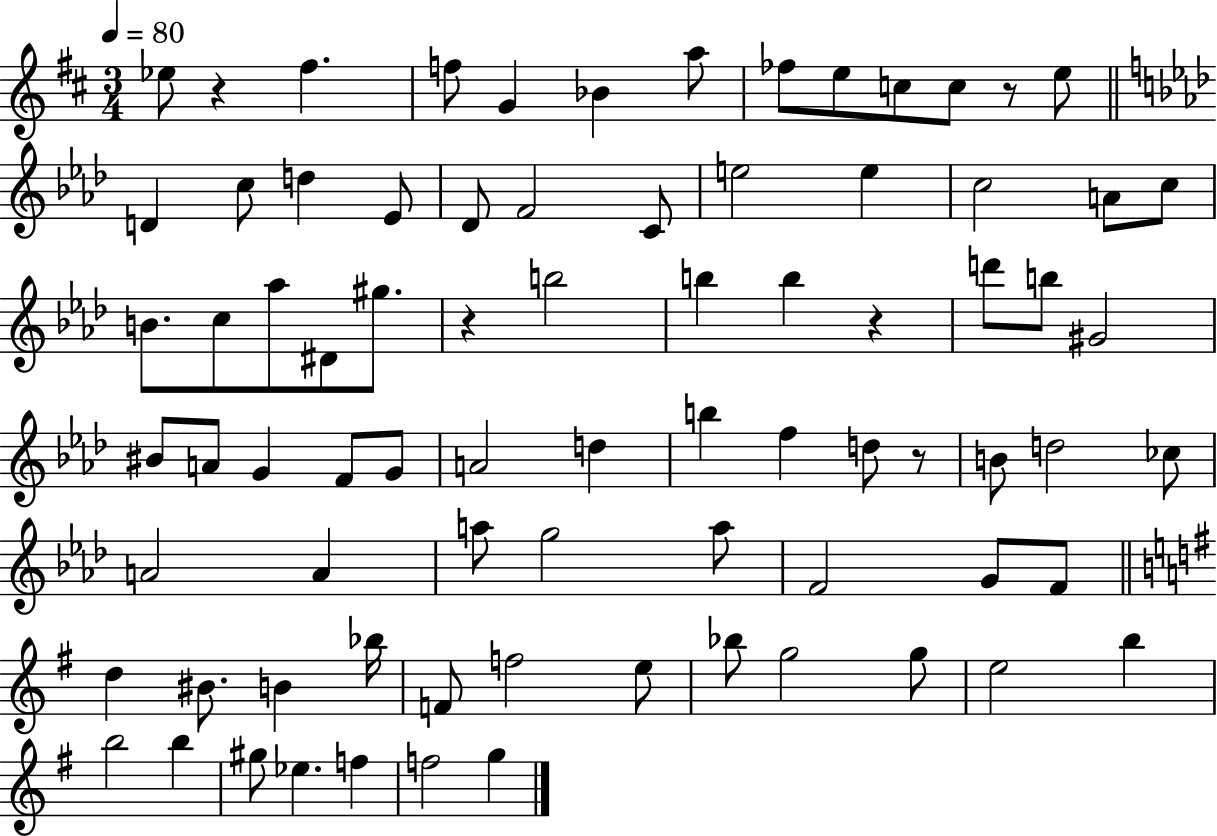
Eb5/e R/q F#5/q. F5/e G4/q Bb4/q A5/e Fb5/e E5/e C5/e C5/e R/e E5/e D4/q C5/e D5/q Eb4/e Db4/e F4/h C4/e E5/h E5/q C5/h A4/e C5/e B4/e. C5/e Ab5/e D#4/e G#5/e. R/q B5/h B5/q B5/q R/q D6/e B5/e G#4/h B#4/e A4/e G4/q F4/e G4/e A4/h D5/q B5/q F5/q D5/e R/e B4/e D5/h Cb5/e A4/h A4/q A5/e G5/h A5/e F4/h G4/e F4/e D5/q B#4/e. B4/q Bb5/s F4/e F5/h E5/e Bb5/e G5/h G5/e E5/h B5/q B5/h B5/q G#5/e Eb5/q. F5/q F5/h G5/q